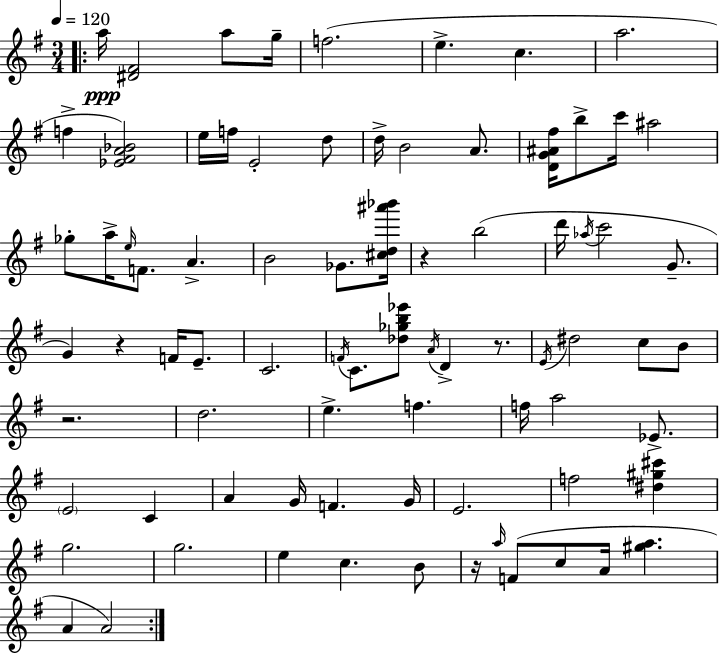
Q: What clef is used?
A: treble